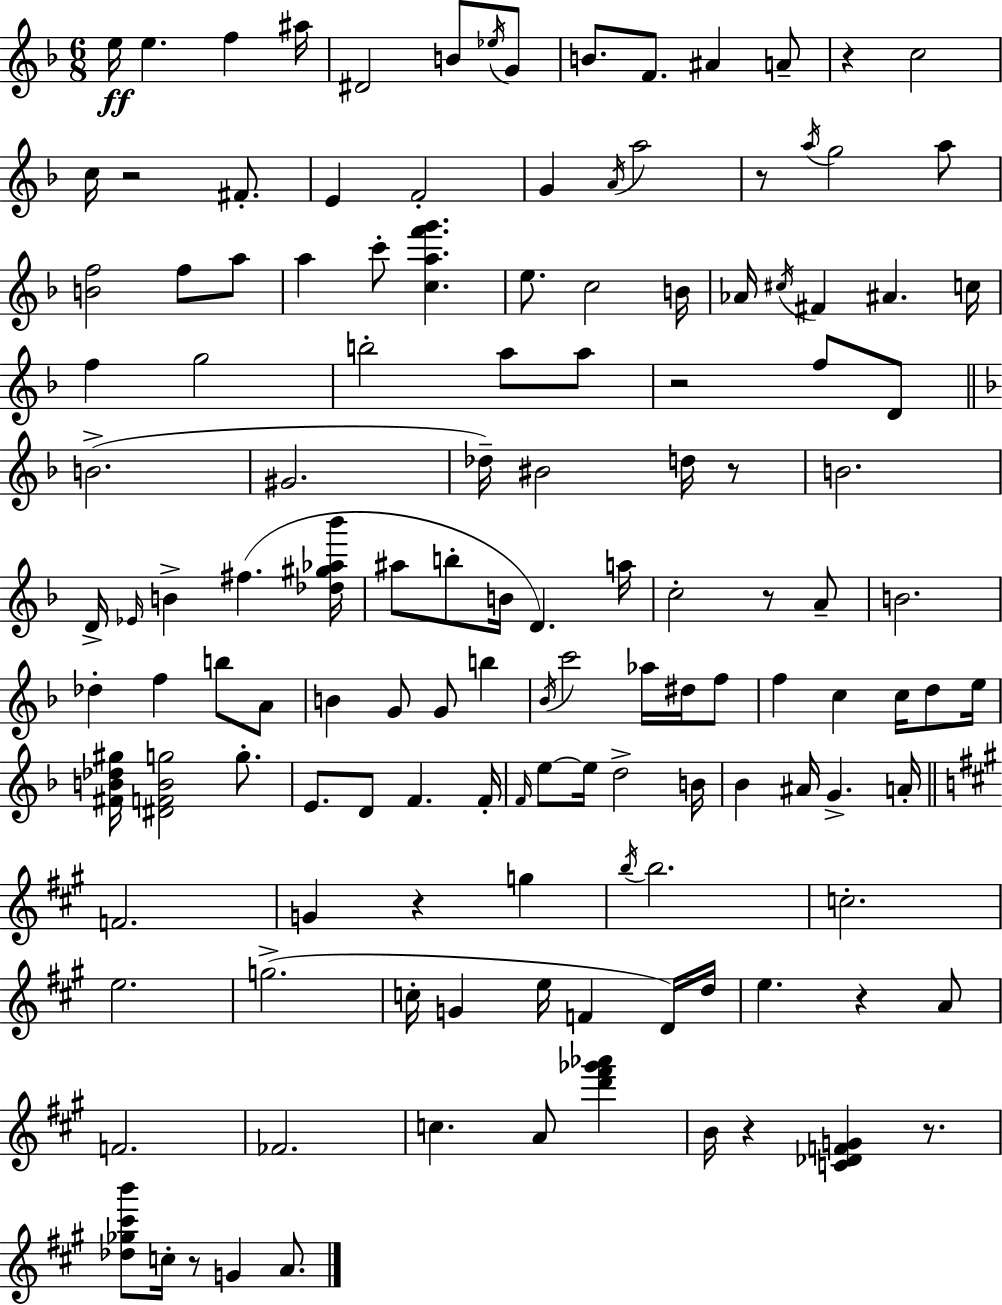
X:1
T:
M:6/8
L:1/8
K:F
!ff!e/2 e3 f2 ^a/2 | ^D4 =B {/_e/2} G | =B3/2 F3/2 ^A2 !tenuto!=A | z2 c4 |
c/2 z4 .^F3/2 | E2 .F4 | G2 {/A/2} a4 | z {/a/2} g4 a |
[=Bf]4 f a | a2 .c' [caf'g']3 | e3/2 c4 =B/2 | _A/2 {/^c/2} ^F2 ^A3 =c/2 |
f2 g4 | .=b4 a a | z4 f D ||
K:F
(!accent!=B6 | ^G6 | !tenuto!_d/2) ^B4 =d/2 z | =B6 |
!accent!D/2 {_E/2} !accent!=B2 (^f3 [_d^g_a_b']/2 | ^a .=b =B/2 D3) =a/2 | .c4 z !tenuto!A | =B6 |
._d2 f2 =b A | =B2 G G =b2 | {/B/2} c'4 _a/2 ^d/2 f | f2 c2 c/2 d e/2 |
[^F=B_d^g]/2 [^D=F=B=g]4 .=g3/2 | E3/2 D F3 .F/2 | {F/2} e- e/2 !accent!d4 =B/2 | B2 ^A/2 !accent!G3 .=A/2 ||
K:A
=F6 | =G2 z2 =g2 | {/b/2} b6 | .=c6 |
e6 | (!accent!=g6 | .=c/2 =G2 e/2 =F2 D/2) d/2 | e3 z2 A |
=F6 | _F6 | =c3 A [d'f'_g'_a']2 | B/2 z2 [=C_D=F=G]2 z3/2 |
[_d_gc'b'] .=c/2 z =G2 A3/2 |]